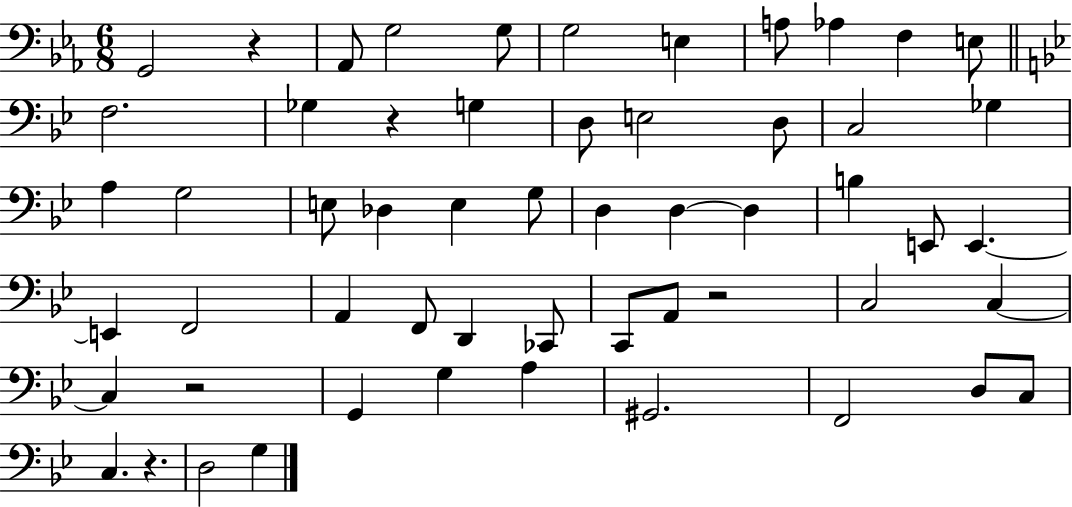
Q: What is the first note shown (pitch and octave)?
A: G2